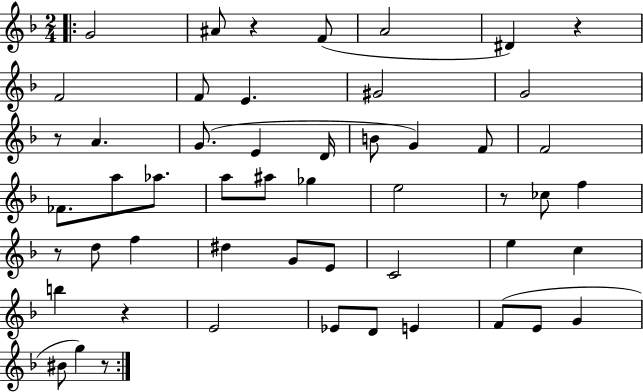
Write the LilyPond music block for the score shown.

{
  \clef treble
  \numericTimeSignature
  \time 2/4
  \key f \major
  \repeat volta 2 { \bar ".|:" g'2 | ais'8 r4 f'8( | a'2 | dis'4) r4 | \break f'2 | f'8 e'4. | gis'2 | g'2 | \break r8 a'4. | g'8.( e'4 d'16 | b'8 g'4) f'8 | f'2 | \break fes'8. a''8 aes''8. | a''8 ais''8 ges''4 | e''2 | r8 ces''8 f''4 | \break r8 d''8 f''4 | dis''4 g'8 e'8 | c'2 | e''4 c''4 | \break b''4 r4 | e'2 | ees'8 d'8 e'4 | f'8( e'8 g'4 | \break bis'8 g''4) r8 | }
}